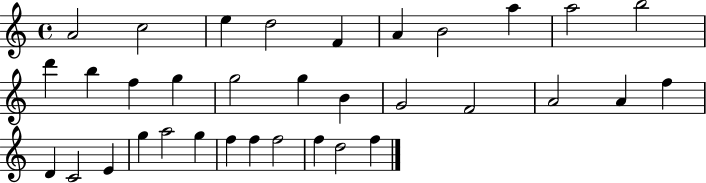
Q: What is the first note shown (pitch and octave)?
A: A4